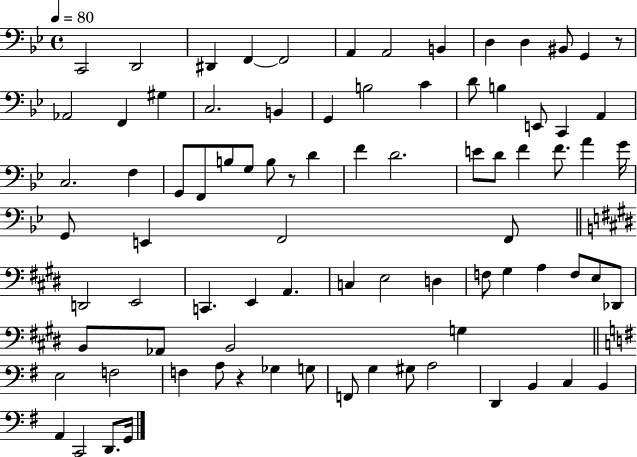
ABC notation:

X:1
T:
M:C
L:1/8
Q:1/4=80
K:Bb clef=bass
C,,4 D,,4 | ^D,,2 F,,2- F,,4 | A,,2 A,,4 =B,,2 | D,2 D,2 ^B,, G,,2 z |
_A,,4 F,,2 ^G,2 | C,6 =B,,2 | G,,2 =B,4 C2 | D =B,2 =E,, C,,2 A,,2 |
C,6 F,2 | G,, F,, =B, G, =B, z D2 | F2 D6 | =E D F2 F3/2 A2 G/2 |
G,, =E,,2 F,,4 F,, ||
K:E clef=bass
=D,,4 E,,4 | =C,,3 E,,2 A,,3 | =C,2 E,4 =D,2 | =F, G,2 A,2 =F, E, _D,, |
B,, _A,, B,,4 =G,2 ||
K:Em clef=bass
E,4 =F,4 | =F,2 A, z2 _G,2 =G, | =F,, G,2 ^G, A,4 | D,,2 B,,2 C,2 B,,2 |
A,,2 C,,4 D,,3/2 G,,/2 |]